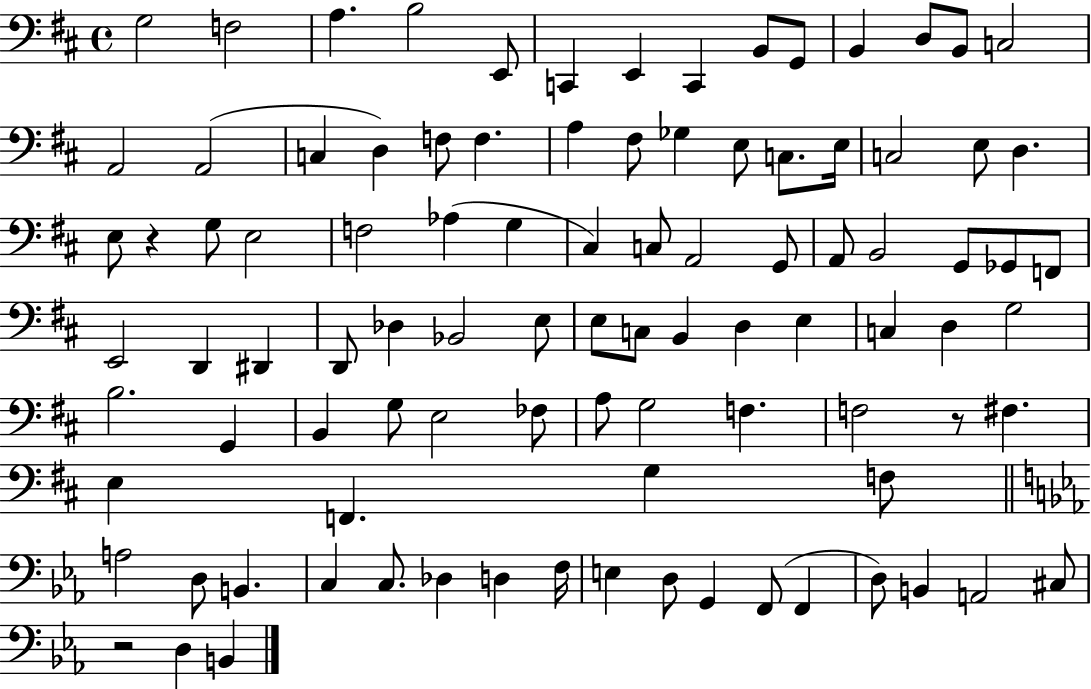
X:1
T:
M:C
L:1/8
K:D clef=bass
G,4 =F,4 | A,3 B,4 E,, | =C,,2 E,,2 =C,,2 B,, G,, | B,,2 D, B,, =C,4 |
A,,4 (A,,4 | =C,2 D,2) =F, =F,3 | A,2 F, _G,2 E, =C,3/2 E,/2 | =C,4 E, D,3 |
E, z2 G, E,4 | =F,4 (_A,2 G,2 | C,2) =C, A,,4 G,, | A,, B,,4 G,, _G,, =F,, |
E,,4 D,,2 ^D,,2 | D,, _D,2 _B,,4 E, | E, =C, B,,2 D,2 E,2 | =C,2 D,2 G,4 |
B,6 G,,2 | B,,2 G, E,4 _F, | A, G,4 =F,3 | =F,4 z ^F,3 |
E,2 =F,,3 G,2 =F, ||
K:Eb clef=bass
=A,4 D, =B,,3 | C,2 C,3/2 _D,2 =D,2 F,/2 | =E,2 D, G,,2 (F,, F,,2 | D,) =B,,2 =A,,4 ^C, |
z4 D,2 =B,,2 |]